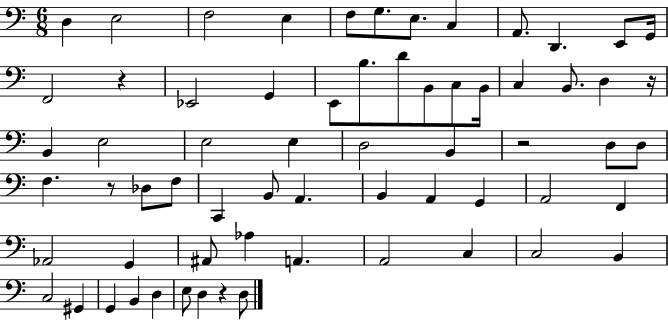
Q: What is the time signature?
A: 6/8